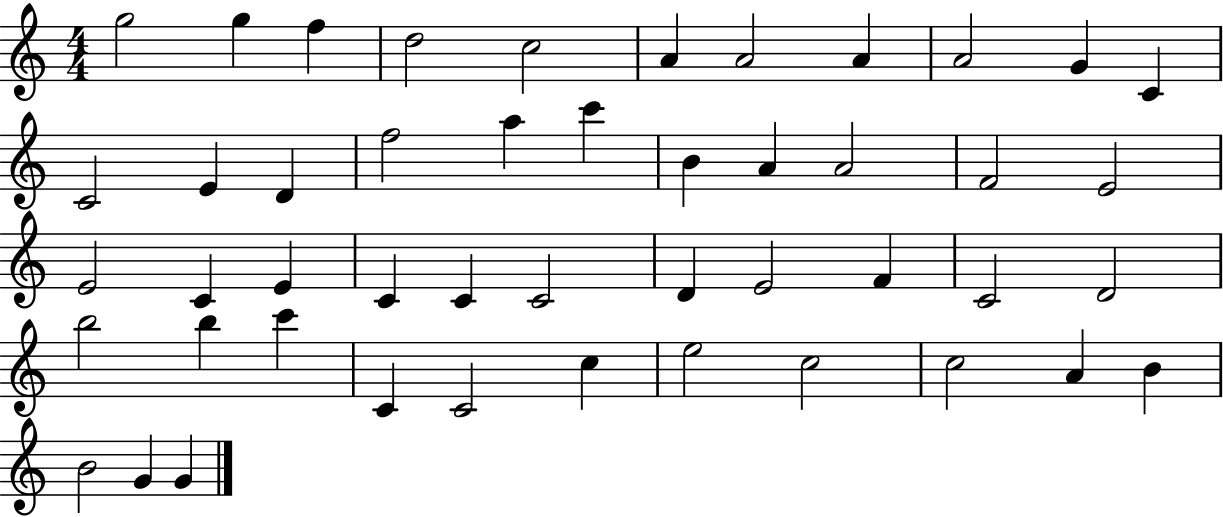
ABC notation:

X:1
T:
M:4/4
L:1/8
K:C
g4 g2 f2 | d4 c4 | A2 A4 A2 | A4 G2 C2 |
C4 E2 D2 | f4 a2 c'2 | B2 A2 A4 | F4 E4 |
E4 C2 E2 | C2 C2 C4 | D2 E4 F2 | C4 D4 |
b4 b2 c'2 | C2 C4 c2 | e4 c4 | c4 A2 B2 |
B4 G2 G2 |]